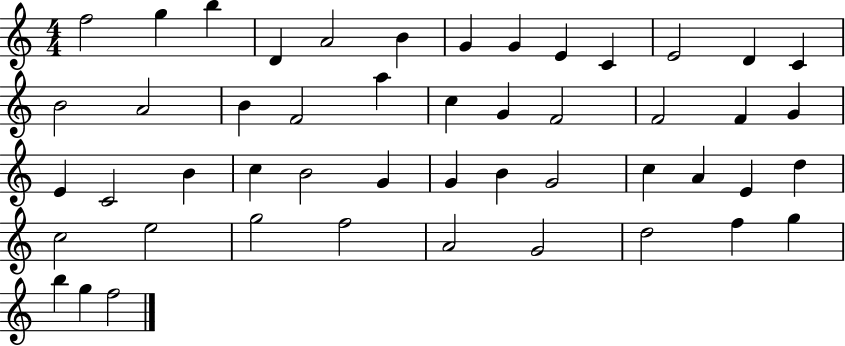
F5/h G5/q B5/q D4/q A4/h B4/q G4/q G4/q E4/q C4/q E4/h D4/q C4/q B4/h A4/h B4/q F4/h A5/q C5/q G4/q F4/h F4/h F4/q G4/q E4/q C4/h B4/q C5/q B4/h G4/q G4/q B4/q G4/h C5/q A4/q E4/q D5/q C5/h E5/h G5/h F5/h A4/h G4/h D5/h F5/q G5/q B5/q G5/q F5/h